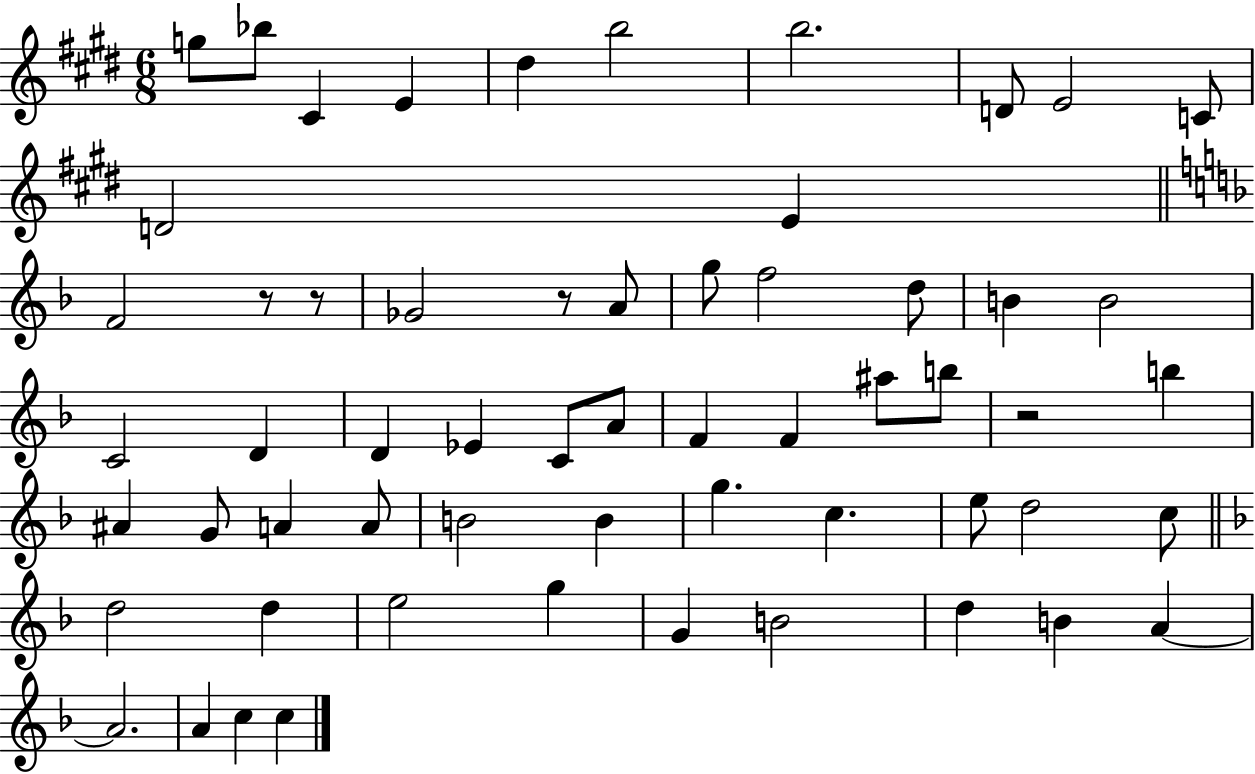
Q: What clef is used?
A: treble